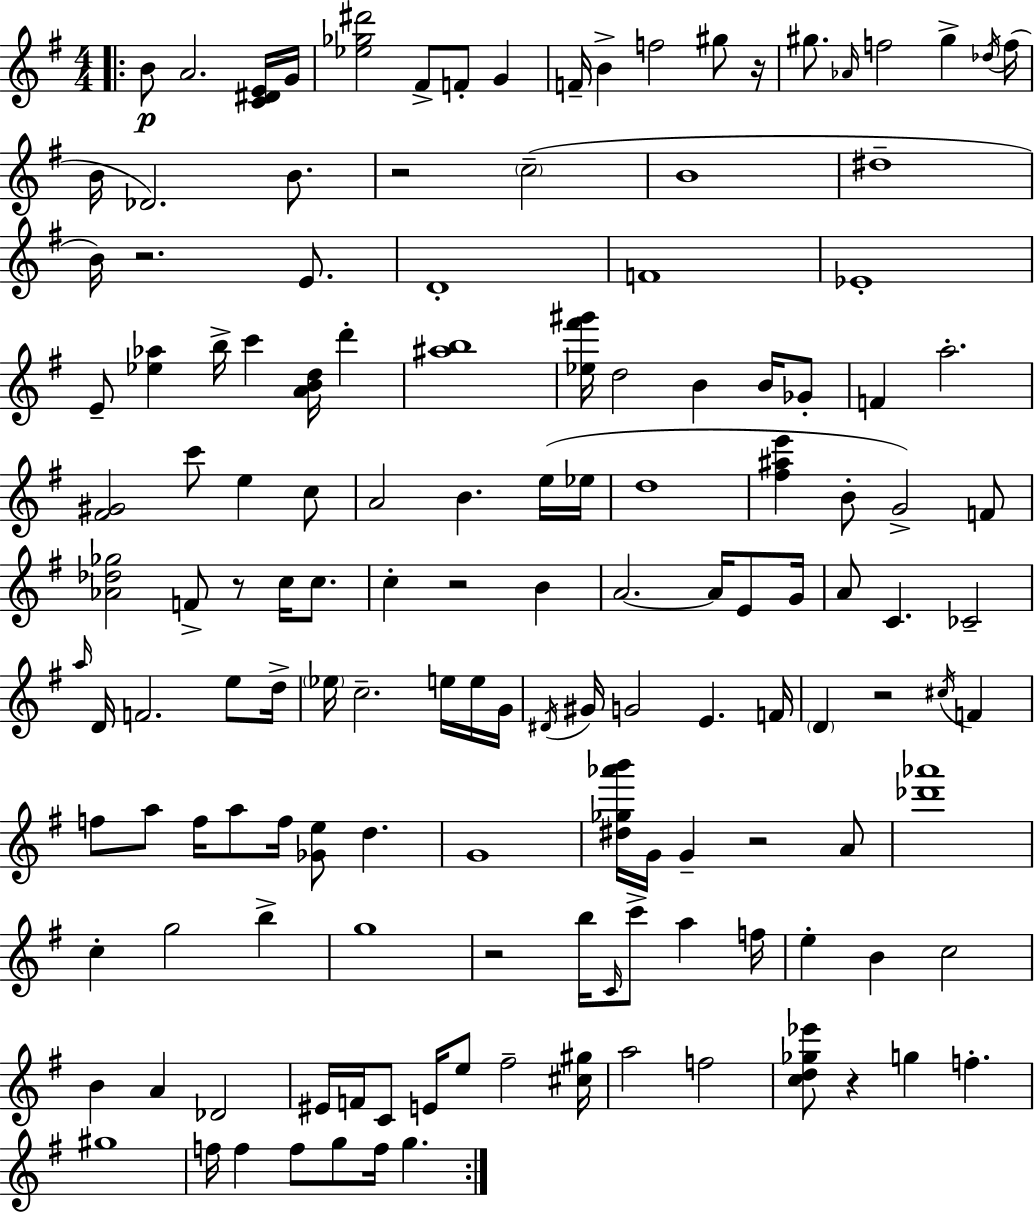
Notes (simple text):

B4/e A4/h. [C4,D#4,E4]/s G4/s [Eb5,Gb5,D#6]/h F#4/e F4/e G4/q F4/s B4/q F5/h G#5/e R/s G#5/e. {Ab4/s} F5/h G#5/q {Db5/s} F5/s B4/s Db4/h. B4/e. R/h C5/h B4/w D#5/w B4/s R/h. E4/e. D4/w F4/w Eb4/w E4/e [Eb5,Ab5]/q B5/s C6/q [A4,B4,D5]/s D6/q [A#5,B5]/w [Eb5,F#6,G#6]/s D5/h B4/q B4/s Gb4/e F4/q A5/h. [F#4,G#4]/h C6/e E5/q C5/e A4/h B4/q. E5/s Eb5/s D5/w [F#5,A#5,E6]/q B4/e G4/h F4/e [Ab4,Db5,Gb5]/h F4/e R/e C5/s C5/e. C5/q R/h B4/q A4/h. A4/s E4/e G4/s A4/e C4/q. Cb4/h {A5/s} D4/s F4/h. E5/e D5/s Eb5/s C5/h. E5/s E5/s G4/s {D#4/s} G#4/s G4/h E4/q. F4/s D4/q R/h {C#5/s} F4/q F5/e A5/e F5/s A5/e F5/s [Gb4,E5]/e D5/q. G4/w [D#5,Gb5,Ab6,B6]/s G4/s G4/q R/h A4/e [Db6,Ab6]/w C5/q G5/h B5/q G5/w R/h B5/s {C4/s} C6/e A5/q F5/s E5/q B4/q C5/h B4/q A4/q Db4/h E#4/s F4/s C4/e E4/s E5/e F#5/h [C#5,G#5]/s A5/h F5/h [C5,D5,Gb5,Eb6]/e R/q G5/q F5/q. G#5/w F5/s F5/q F5/e G5/e F5/s G5/q.